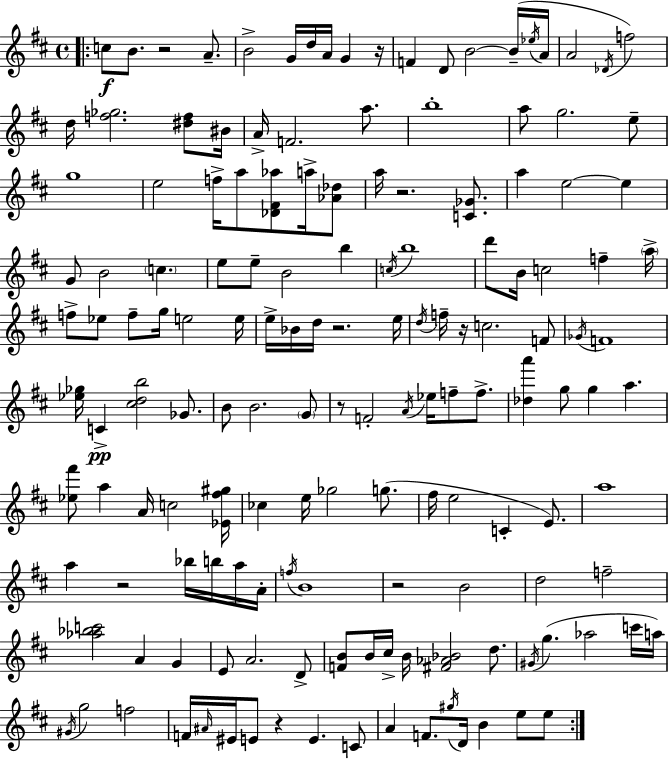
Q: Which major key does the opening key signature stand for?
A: D major